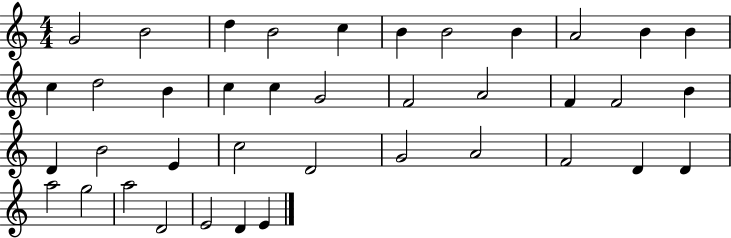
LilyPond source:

{
  \clef treble
  \numericTimeSignature
  \time 4/4
  \key c \major
  g'2 b'2 | d''4 b'2 c''4 | b'4 b'2 b'4 | a'2 b'4 b'4 | \break c''4 d''2 b'4 | c''4 c''4 g'2 | f'2 a'2 | f'4 f'2 b'4 | \break d'4 b'2 e'4 | c''2 d'2 | g'2 a'2 | f'2 d'4 d'4 | \break a''2 g''2 | a''2 d'2 | e'2 d'4 e'4 | \bar "|."
}